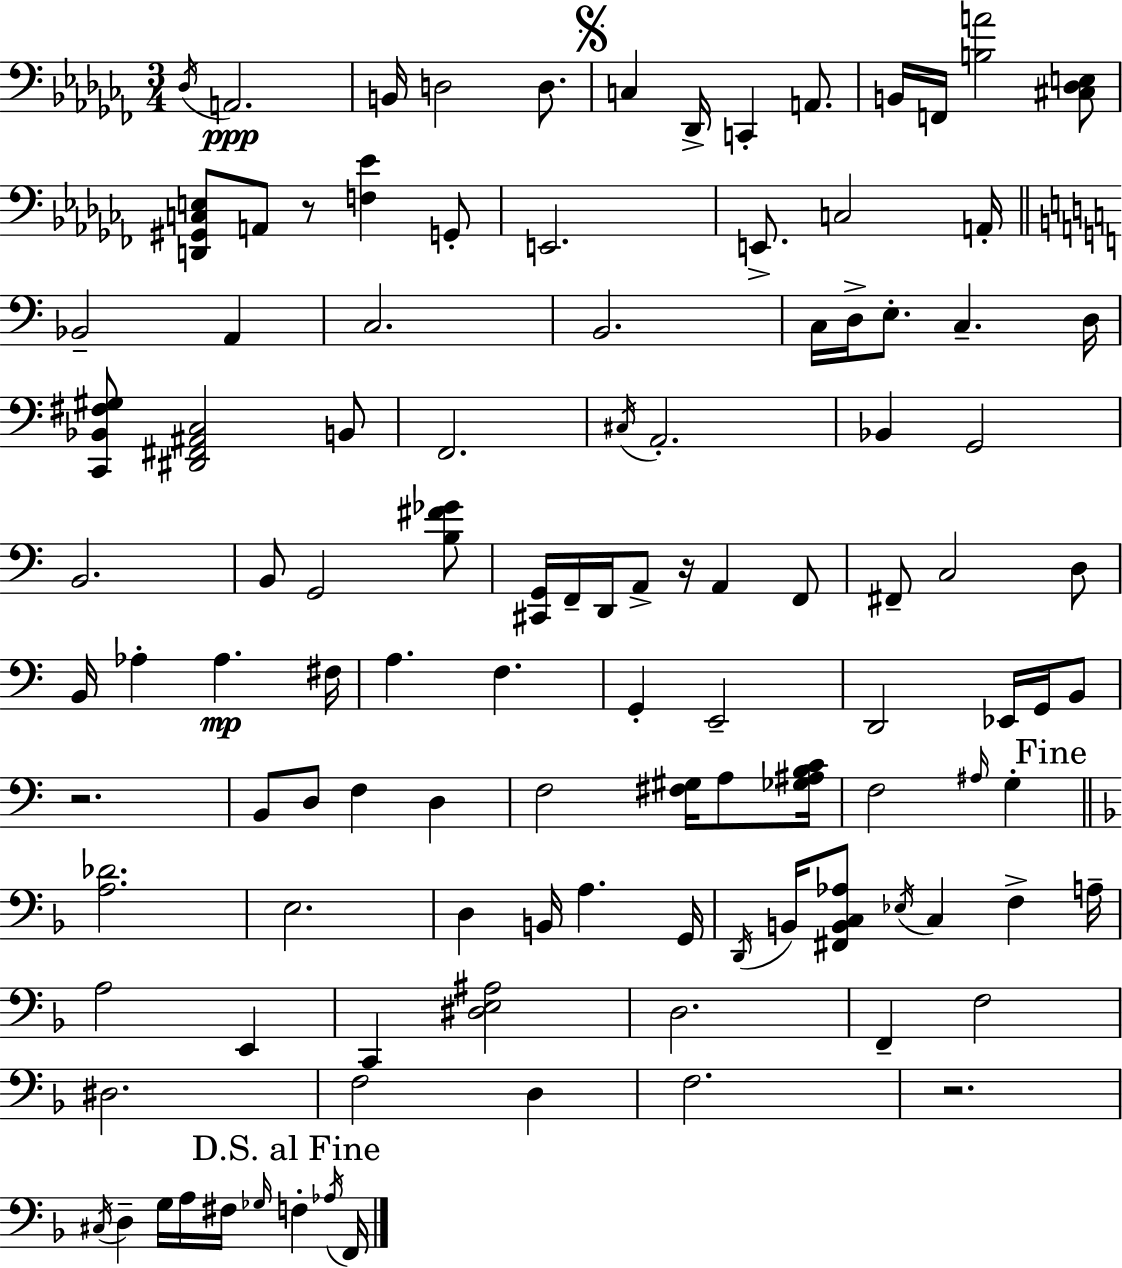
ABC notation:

X:1
T:
M:3/4
L:1/8
K:Abm clef=bass
{/D,/2} !ppp!=A,,6 | =B,,/2 =D,4 =D,3/2 !segno!| =C,2 !accent!D,,/2 .=C,,2 =A,,3/2 | =B,,/2 =F,,/2 [=B,=A]4 [^C,D,=E,] |
[=D,,^G,,=C,=E,] =A,, z [=F,_E]2 .=G,, | =E,,6 | !accent!=E,,3/2 =C,4 .=A,,/2 ||
K:C clef=bass
!tenuto!_B,,4 A,,2 | C,6 | B,,6 | C,/2 !accent!D,/2 .E,3/2 !tenuto!C,3 D,/2 |
[C,,_B,,^F,^G,] [^D,,^F,,^A,,C,]4 =B,, | F,,6 | {/^C,/2} .A,,6 | _B,,2 G,,4 |
B,,6 | B,, G,,4 [B,^F_G] | [^C,,G,,]/2 !tenuto!F,,/2 D,,/2 !accent!A,, z/2 A,,2 F,, | !tenuto!^F,, C,4 D, |
B,,/2 ._A,2 !mp!_A,3 ^F,/2 | A,3 F,3 | .G,,2 !tenuto!E,,4 | D,,4 _E,,/2 G,,/2 B,, |
z6 | B,, D, F,2 D,2 | F,4 [^F,^G,]/2 A, [_G,^A,B,C]/2 | F,4 {^A,/2} .G,2 "^Fine"||
K:F clef=bass
[A,_D]6 | E,6 | D,2 =B,,/2 A,3 G,,/2 | {/D,,/2} =B,,/2 [^F,,=B,,C,_A,] {/_E,/2} C,2 !accent!=F,2 !tenuto!=A,/2 |
A,4 E,,2 | C,,2 [^D,E,^A,]4 | D,6 | !tenuto!F,,2 F,4 |
^D,6 | F,4 D,2 | F,6 | z6 |
{/^C,/2} !tenuto!D,2 G,/2 A,/2 ^F,/2 {_G,/2} .=F,2 {/_A,/2} =F,,/2 "^D.S. al Fine"|]